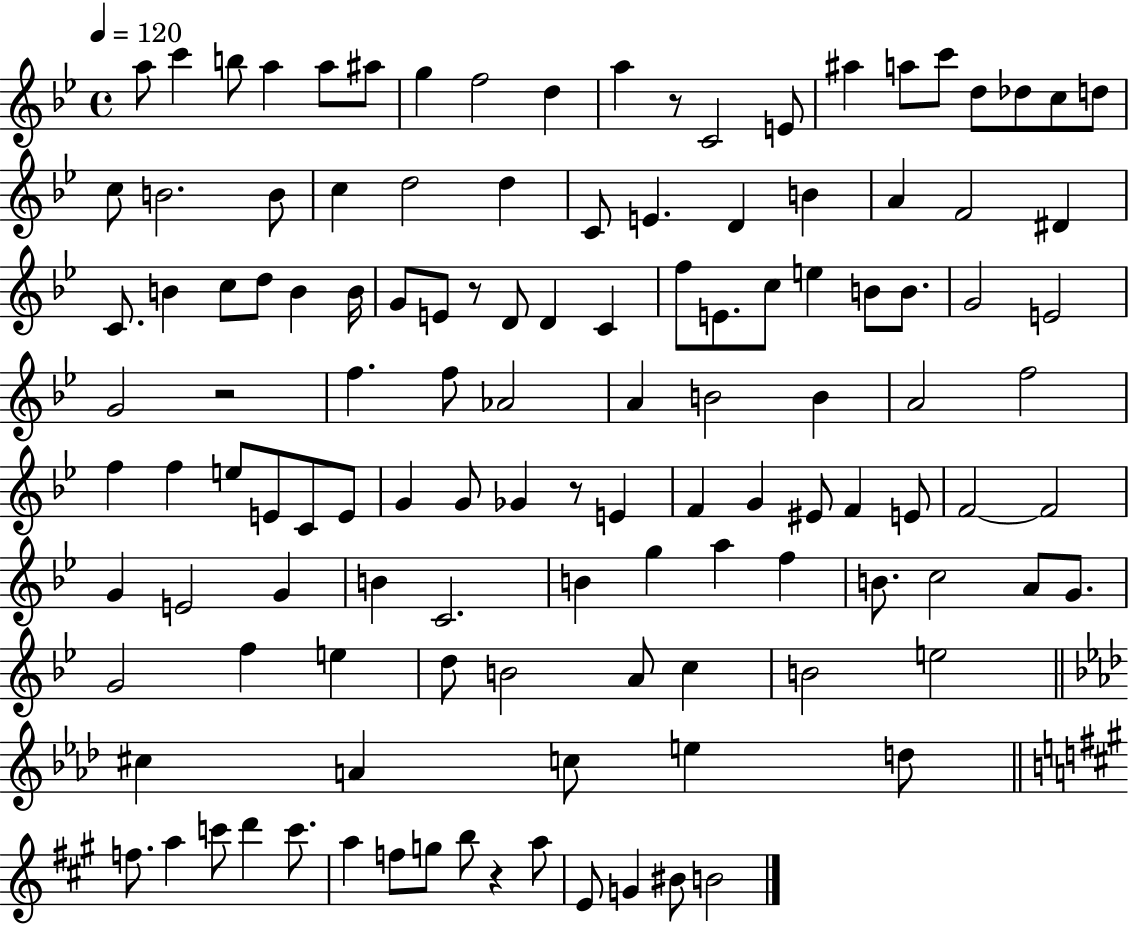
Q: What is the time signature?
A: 4/4